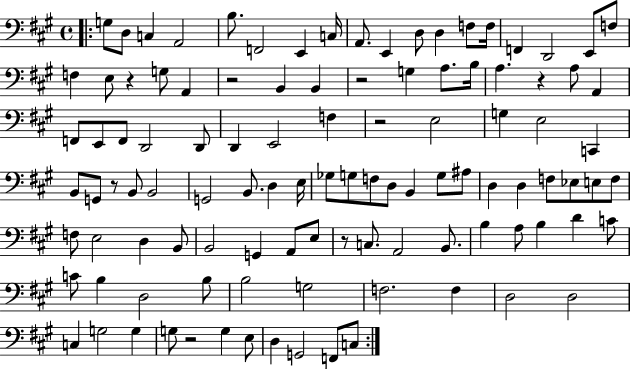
X:1
T:
M:C
L:1/8
K:A clef=bass
|: =G, D, =C,2 A,,4 | B,3/2 =F,,4 E,,2 =C,/2 | A,,3/2 E,,2 D, D,2 =F, =F,/2 | =F,,2 D,,4 E,, =F, |
=F,2 E, z2 =G, A,,2 | z4 B,,2 B,,2 | z4 =G,2 A,3/2 B,/2 | A,3 z2 A, A,,2 |
=F,, E,, =F,, D,,4 D,, | D,,2 E,,4 =F,2 | z4 E,4 | =G,2 E,4 =C,,2 |
B,, =G,, z B,, B,,4 | =G,,4 B,,3/2 D,2 E,/2 | _G, =G, =F, D, B,,2 =G, ^A, | D,2 D,2 =F, _E, =E, =F, |
=F, E,4 D,2 B,, | B,,4 =G,,2 A,, E, | z =C,3/2 A,,4 B,,3/2 | B,2 A, B,2 D2 =C |
=C B,2 D,4 B, | B,4 =G,4 | =F,6 =F,2 | D,4 D,4 |
=C,2 =G,4 =G,2 | =G, z4 =G,2 E, | D,2 =G,,4 =F,, =C, :|